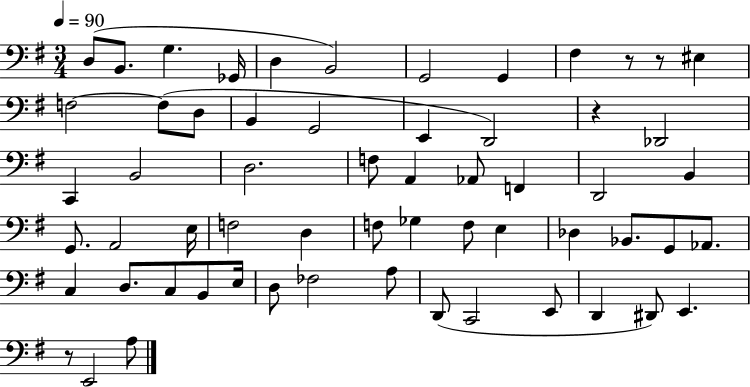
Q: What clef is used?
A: bass